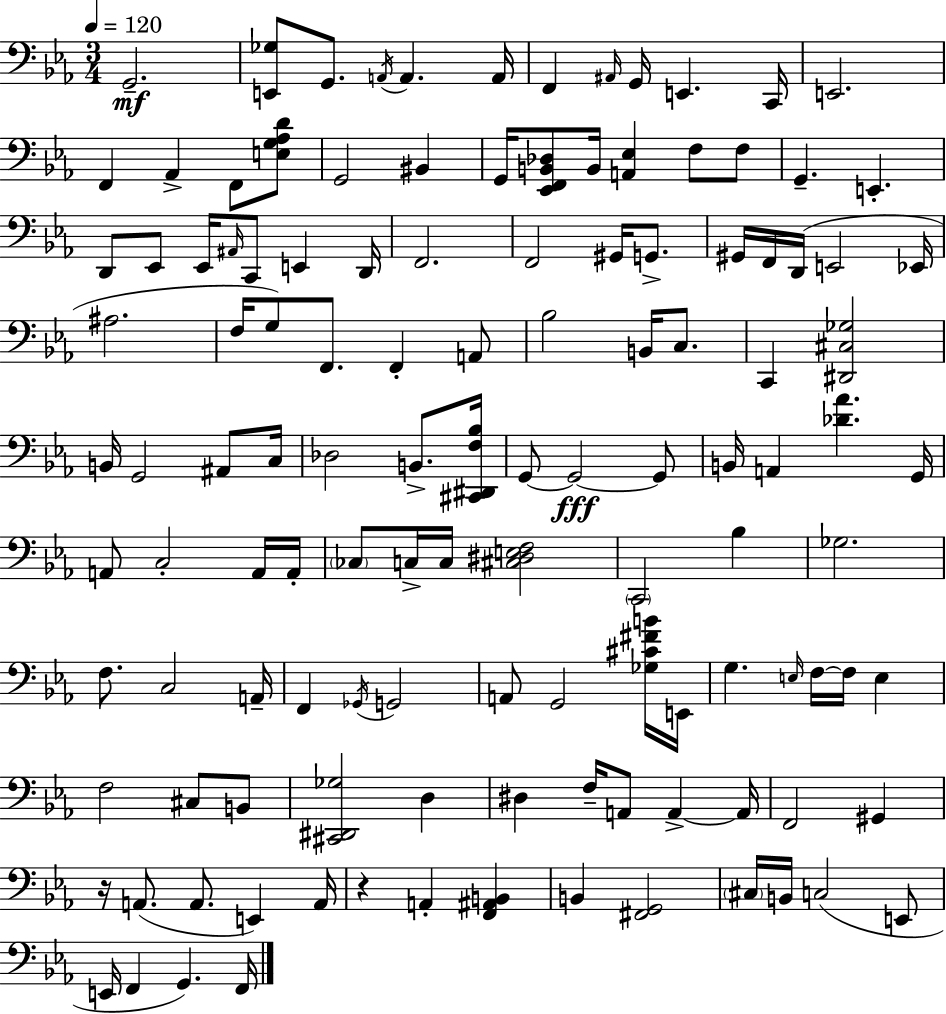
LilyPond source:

{
  \clef bass
  \numericTimeSignature
  \time 3/4
  \key c \minor
  \tempo 4 = 120
  g,2.--\mf | <e, ges>8 g,8. \acciaccatura { a,16 } a,4. a,16 | f,4 \grace { ais,16 } g,16 e,4. c,16 | e,2. | \break f,4 aes,4-> f,8 <e g aes d'>8 | g,2 bis,4 | g,16 <ees, f, b, des>8 b,16 <a, ees>4 f8 f8 | g,4.-- e,4.-. | \break d,8 ees,8 ees,16 \grace { ais,16 } c,8 e,4 d,16 | f,2. | f,2 gis,16 g,8.-> | gis,16 f,16 d,16( e,2 ees,16 | \break ais2. | f16 g8) f,8. f,4-. a,8 | bes2 b,16 c8. | c,4 <dis, cis ges>2 | \break b,16 g,2 ais,8 c16 | des2 b,8.-> <cis, dis, f bes>16 | g,8~ g,2~\fff g,8 | b,16 a,4 <des' aes'>4. g,16 | \break a,8 c2-. a,16 a,16-. | \parenthesize ces8 c16-> c16 <cis dis e f>2 | \parenthesize c,2 bes4 | ges2. | \break f8. c2 a,16-- | f,4 \acciaccatura { ges,16 } g,2 | a,8 g,2 <ges cis' fis' b'>16 e,16 | g4. \grace { e16 } f16~ f16 e4 | \break f2 cis8 b,8 | <cis, dis, ges>2 d4 | dis4 f16-- a,8 a,4->~ a,16 | f,2 gis,4 | \break r16 a,8.( a,8. e,4) a,16 | r4 a,4-. <f, ais, b,>4 | b,4 <fis, g,>2 | \parenthesize cis16 b,16 c2( e,8 | \break e,16 f,4 g,4.) f,16 | \bar "|."
}